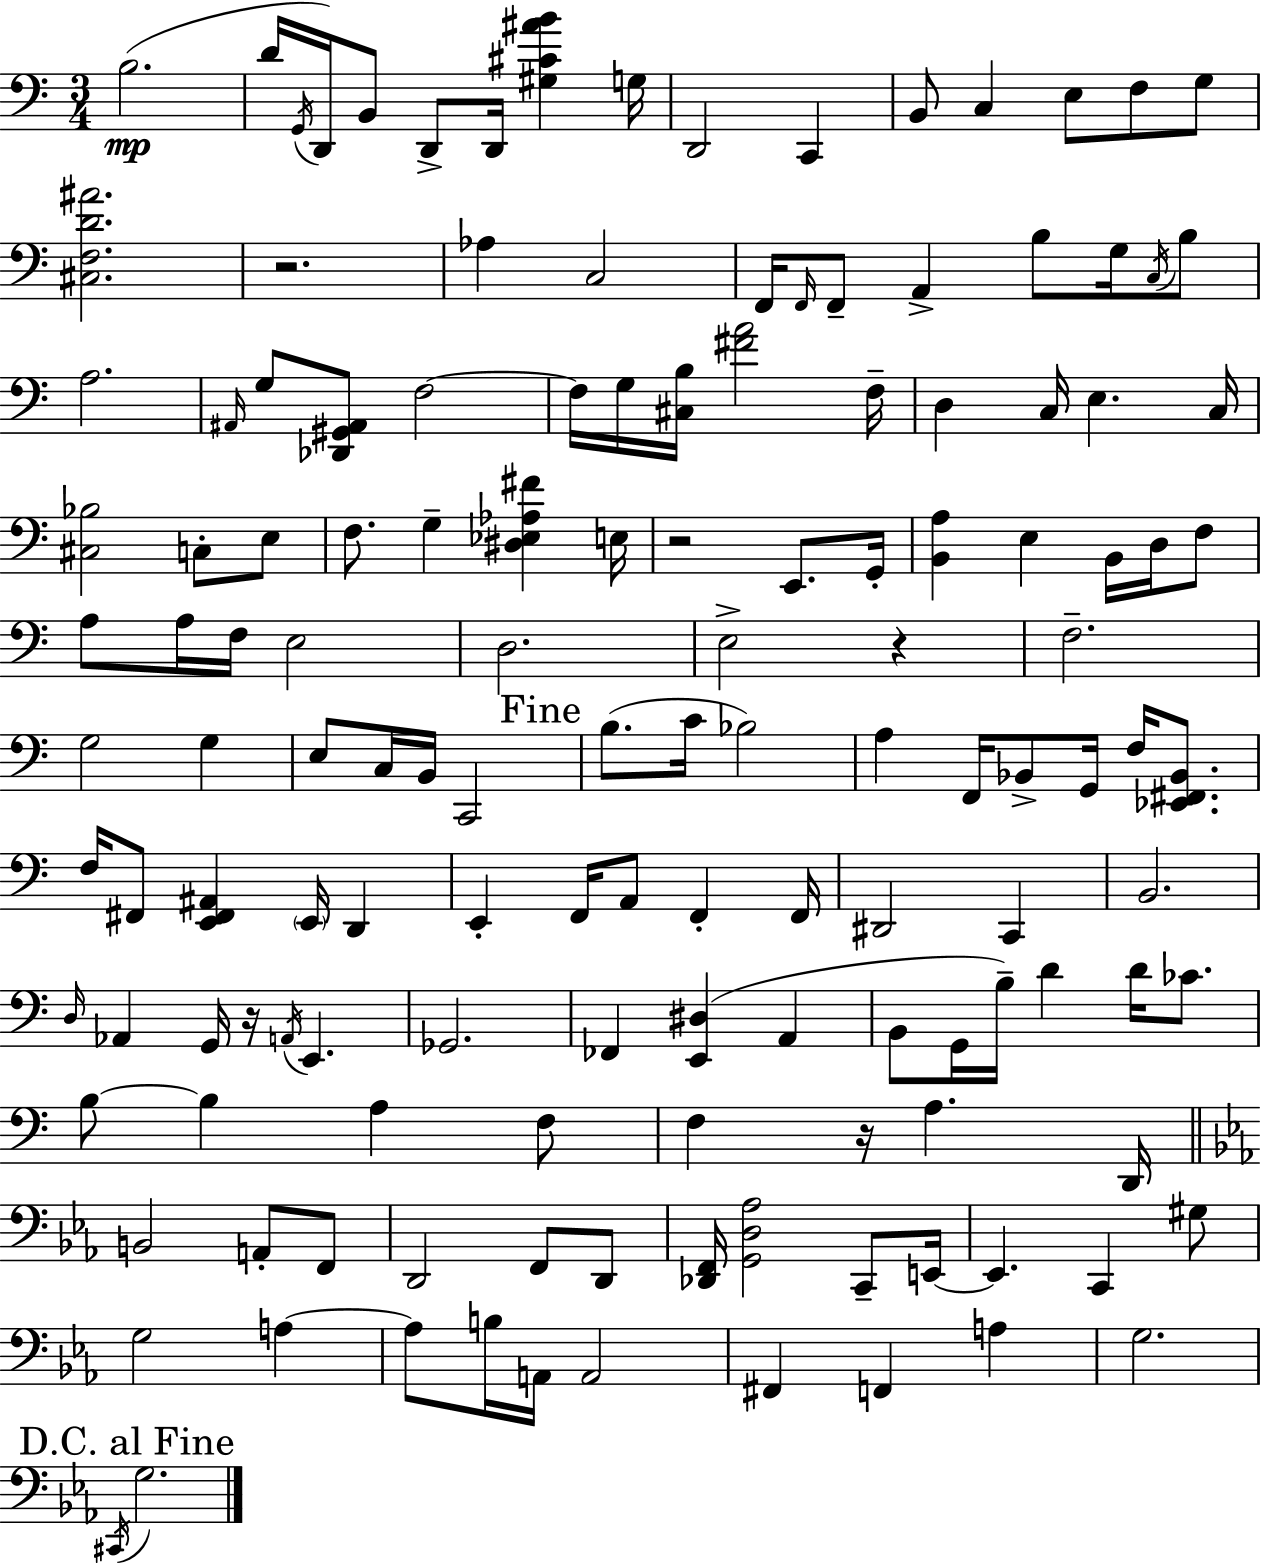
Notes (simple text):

B3/h. D4/s {G2/s} D2/s B2/e D2/e D2/s [G#3,C#4,A#4,B4]/q G3/s D2/h C2/q B2/e C3/q E3/e F3/e G3/e [C#3,F3,D4,A#4]/h. R/h. Ab3/q C3/h F2/s {F2/s} F2/e A2/q B3/e G3/s {C3/s} B3/e A3/h. {A#2/s} G3/e [Db2,G#2,A#2]/e F3/h F3/s G3/s [C#3,B3]/s [F#4,A4]/h F3/s D3/q C3/s E3/q. C3/s [C#3,Bb3]/h C3/e E3/e F3/e. G3/q [D#3,Eb3,Ab3,F#4]/q E3/s R/h E2/e. G2/s [B2,A3]/q E3/q B2/s D3/s F3/e A3/e A3/s F3/s E3/h D3/h. E3/h R/q F3/h. G3/h G3/q E3/e C3/s B2/s C2/h B3/e. C4/s Bb3/h A3/q F2/s Bb2/e G2/s F3/s [Eb2,F#2,Bb2]/e. F3/s F#2/e [E2,F#2,A#2]/q E2/s D2/q E2/q F2/s A2/e F2/q F2/s D#2/h C2/q B2/h. {D3/s} Ab2/q G2/s R/s {A2/s} E2/q. Gb2/h. Fb2/q [E2,D#3]/q A2/q B2/e G2/s B3/s D4/q D4/s Cb4/e. B3/e B3/q A3/q F3/e F3/q R/s A3/q. D2/s B2/h A2/e F2/e D2/h F2/e D2/e [Db2,F2]/s [G2,D3,Ab3]/h C2/e E2/s E2/q. C2/q G#3/e G3/h A3/q A3/e B3/s A2/s A2/h F#2/q F2/q A3/q G3/h. {C#2/s} G3/h.